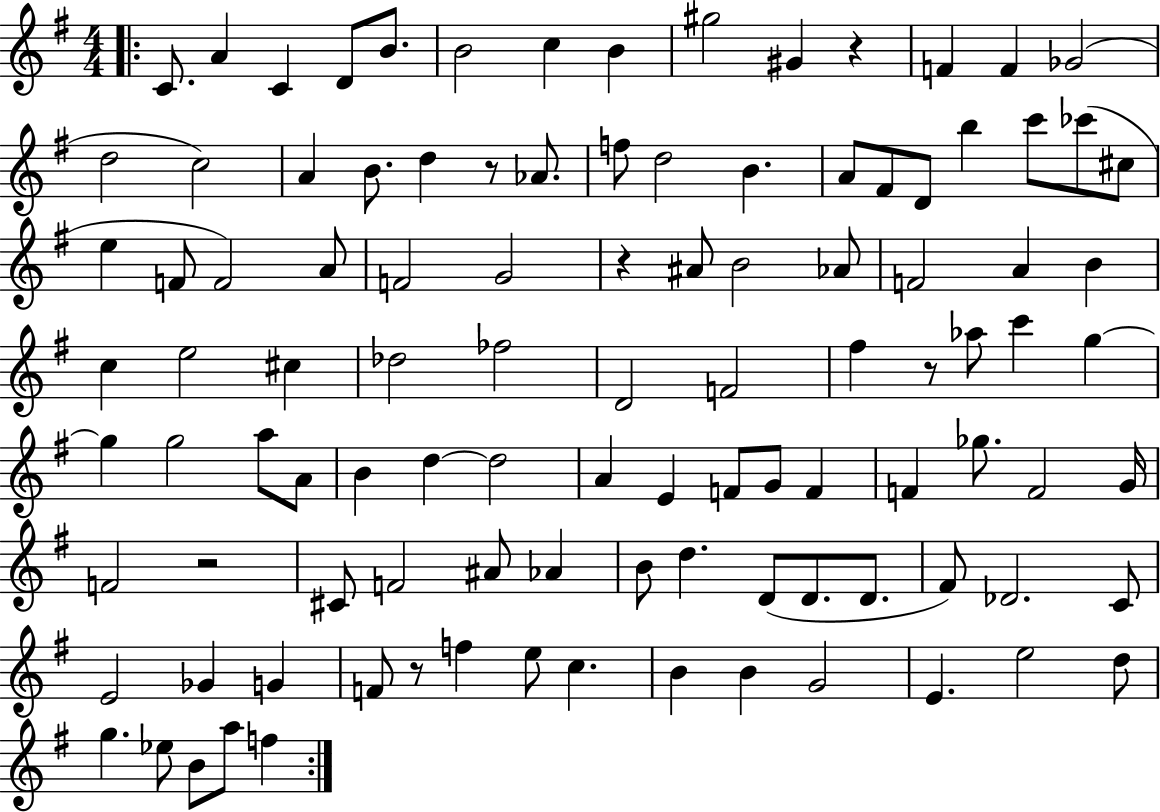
X:1
T:
M:4/4
L:1/8
K:G
|: C3/2 A2 C2 D B3/2 | B4 c2 B2 | ^g4 ^G2 z2 | =F2 =F2 (_G4 |
d4 c4) | A2 B3/2 d2 z _A3/2 | =f d4 B3 | A F D b2 c' (_c' ^c |
e2 =F =F4) A | =F4 G4 | z2 ^A B4 _A | =F4 A2 B2 |
c2 e4 ^c2 | _d4 _f4 | D4 =F4 | f2 z _a c'2 g2- |
g2 g4 a A | B2 d2- d4 | A2 E2 =F G =F2 | =F2 _g3/2 =F4 =G/2 |
=F4 z4 | ^C =F4 ^A _A2 | B d3 (D D3/2 D3/2 | F) _D6 C |
E4 _G2 =G2 | =F z =f2 e c3 | B2 B2 G4 | E3 e4 d |
g3 _e B a =f2 :|